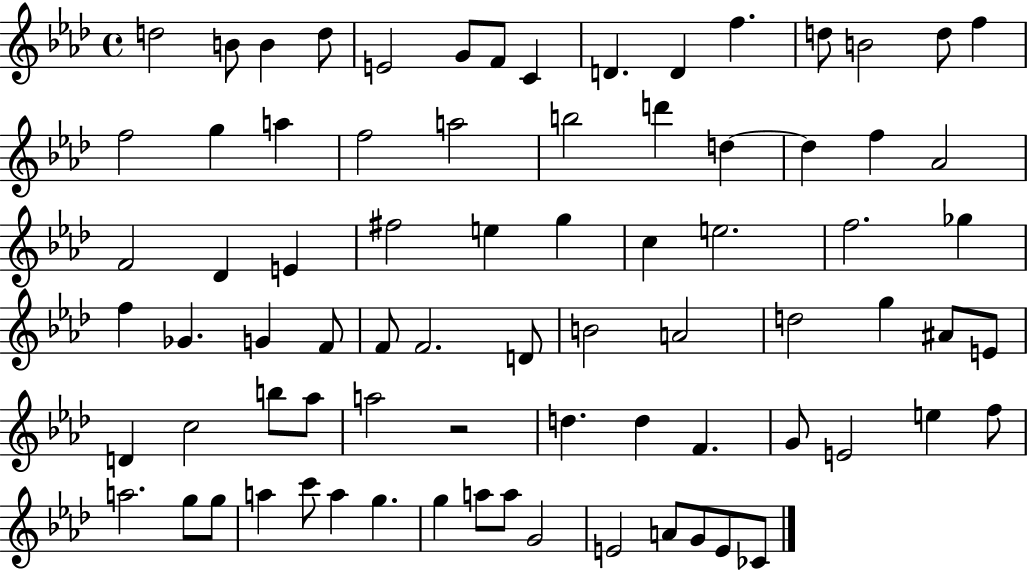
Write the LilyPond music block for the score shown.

{
  \clef treble
  \time 4/4
  \defaultTimeSignature
  \key aes \major
  d''2 b'8 b'4 d''8 | e'2 g'8 f'8 c'4 | d'4. d'4 f''4. | d''8 b'2 d''8 f''4 | \break f''2 g''4 a''4 | f''2 a''2 | b''2 d'''4 d''4~ | d''4 f''4 aes'2 | \break f'2 des'4 e'4 | fis''2 e''4 g''4 | c''4 e''2. | f''2. ges''4 | \break f''4 ges'4. g'4 f'8 | f'8 f'2. d'8 | b'2 a'2 | d''2 g''4 ais'8 e'8 | \break d'4 c''2 b''8 aes''8 | a''2 r2 | d''4. d''4 f'4. | g'8 e'2 e''4 f''8 | \break a''2. g''8 g''8 | a''4 c'''8 a''4 g''4. | g''4 a''8 a''8 g'2 | e'2 a'8 g'8 e'8 ces'8 | \break \bar "|."
}